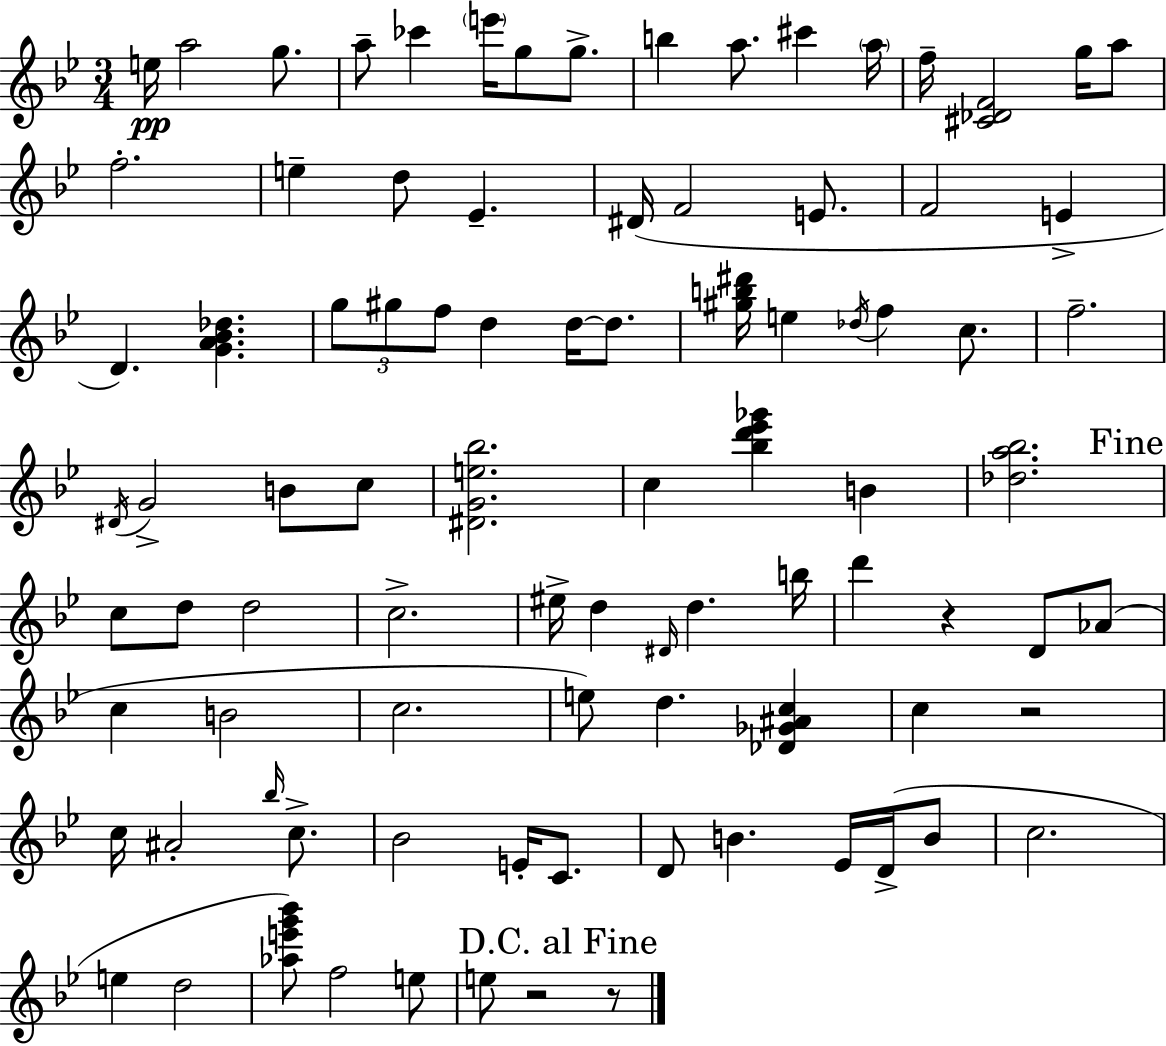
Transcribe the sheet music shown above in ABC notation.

X:1
T:
M:3/4
L:1/8
K:Gm
!pp!=e/2 a4 g3/2 | !tenuto!a _c'2 =e'/2 g !accent!g3/2 | =b2 a3/2 ^c'2 a/2 | !tenuto!f/2 [^C_DF]4 g/2 a |
.f6 | !tenuto!=e2 d !tenuto!_E3 | (^D/2 F4 =E3/2 | F4 !accent!=E2 |
D3) [GAB_d]3 | (3g ^g f d2 d/2- d3/2 | [^g=b^d']/2 =e2 {/_d/2} f2 c3/2 | !tenuto!f6 |
{/^D/2} !accent!G4 =B c | [^DG=eb]6 | c2 [bd'e'_g']2 =B2 | [_dab]6 "^Fine"|
c d d4 | !accent!c6 | !accent!^e/2 d2 {^D/2} =d3 =b/2 | d'2 z2 D (_A |
c2 =B4 | c6 | =e) d3 [_D_G^Ac]2 | c2 z4 |
c/2 .^A4 {b/2} !accent!c3/2 | B4 .=E/2 C3/2 | D =B3 E/2 (!accent!D/2 =B | c6 |
=e2 d4 | [_a=e'g'b']) f4 =e | =e z4 z "^D.C. al Fine"|]